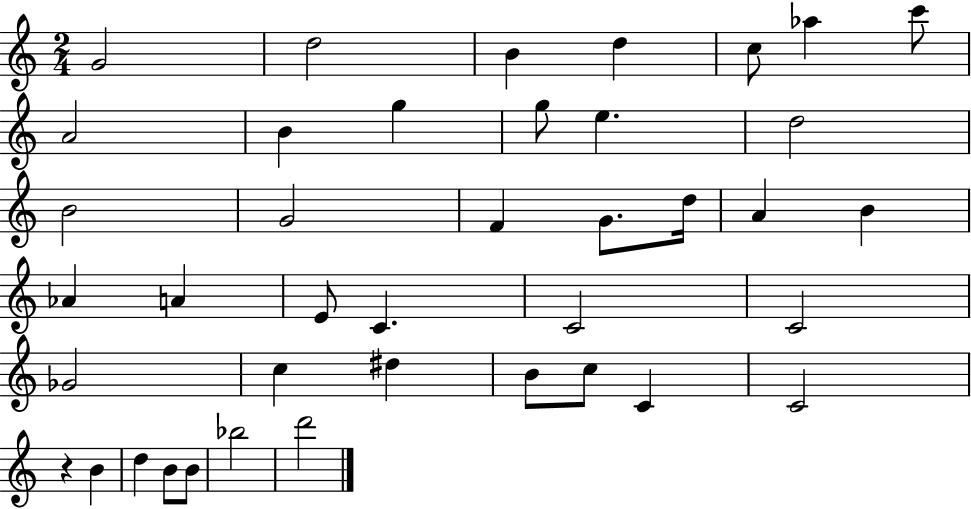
X:1
T:
M:2/4
L:1/8
K:C
G4 | d4 | B2 d2 | c _a2 c' |
A4 | B2 g2 | g e3 | d4 |
B4 | G4 | F2 G3/2 d/2 | A2 B2 |
_A2 =A2 | E C3 | C4 | C4 |
_G4 | c2 ^d2 | B c C2 | C4 |
z2 B2 | d2 B B | _b4 | d'4 |]